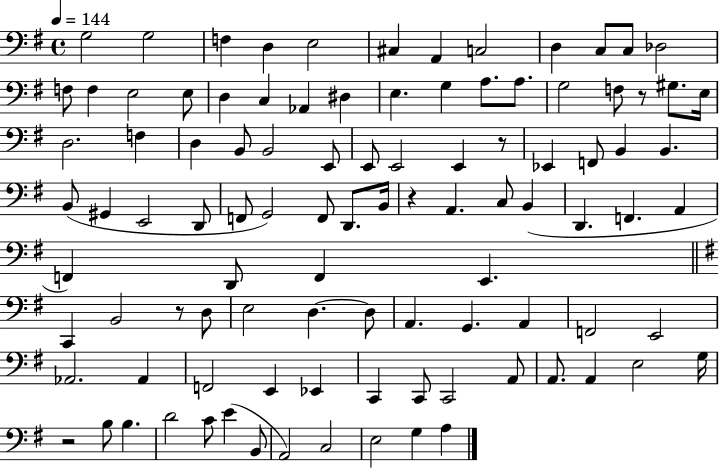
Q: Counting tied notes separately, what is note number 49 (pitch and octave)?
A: D2